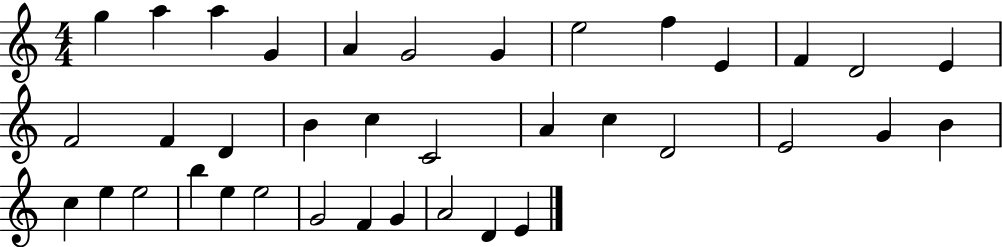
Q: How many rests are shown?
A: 0